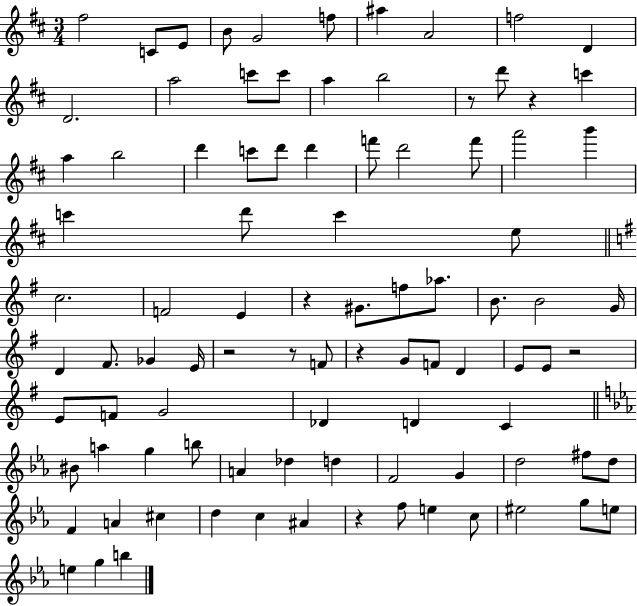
{
  \clef treble
  \numericTimeSignature
  \time 3/4
  \key d \major
  fis''2 c'8 e'8 | b'8 g'2 f''8 | ais''4 a'2 | f''2 d'4 | \break d'2. | a''2 c'''8 c'''8 | a''4 b''2 | r8 d'''8 r4 c'''4 | \break a''4 b''2 | d'''4 c'''8 d'''8 d'''4 | f'''8 d'''2 f'''8 | a'''2 b'''4 | \break c'''4 d'''8 c'''4 e''8 | \bar "||" \break \key g \major c''2. | f'2 e'4 | r4 gis'8. f''8 aes''8. | b'8. b'2 g'16 | \break d'4 fis'8. ges'4 e'16 | r2 r8 f'8 | r4 g'8 f'8 d'4 | e'8 e'8 r2 | \break e'8 f'8 g'2 | des'4 d'4 c'4 | \bar "||" \break \key c \minor bis'8 a''4 g''4 b''8 | a'4 des''4 d''4 | f'2 g'4 | d''2 fis''8 d''8 | \break f'4 a'4 cis''4 | d''4 c''4 ais'4 | r4 f''8 e''4 c''8 | eis''2 g''8 e''8 | \break e''4 g''4 b''4 | \bar "|."
}